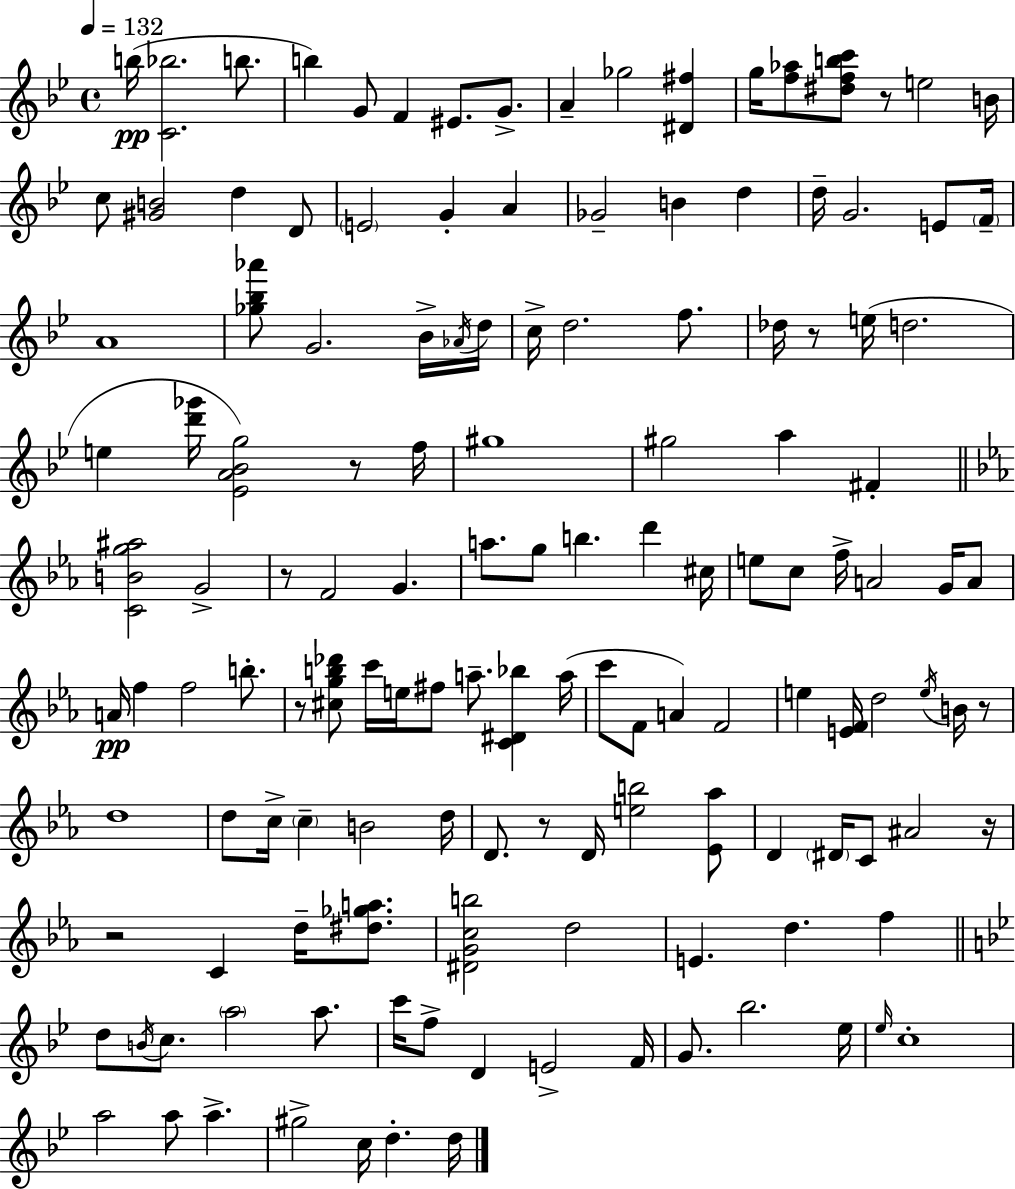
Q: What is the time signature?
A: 4/4